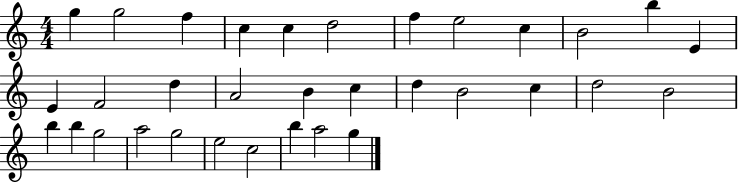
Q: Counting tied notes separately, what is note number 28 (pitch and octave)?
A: G5